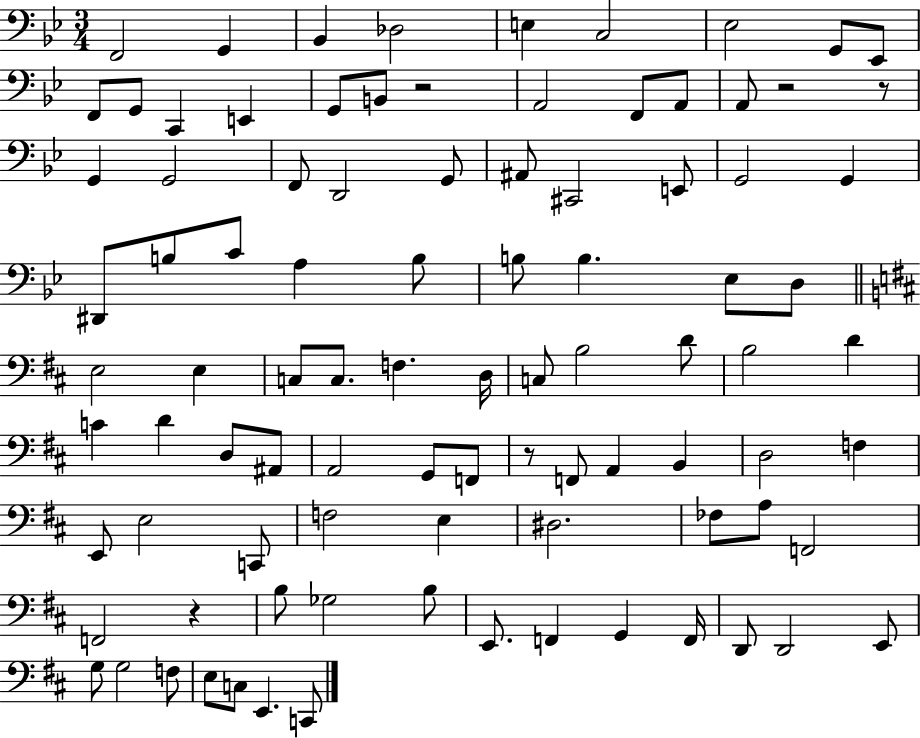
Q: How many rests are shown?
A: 5